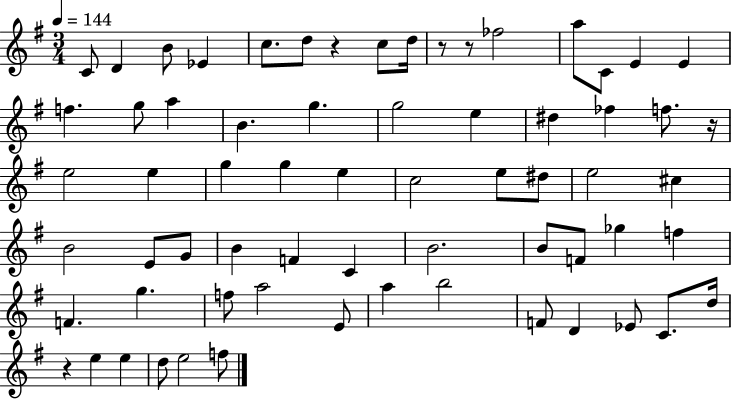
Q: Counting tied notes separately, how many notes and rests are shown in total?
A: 66